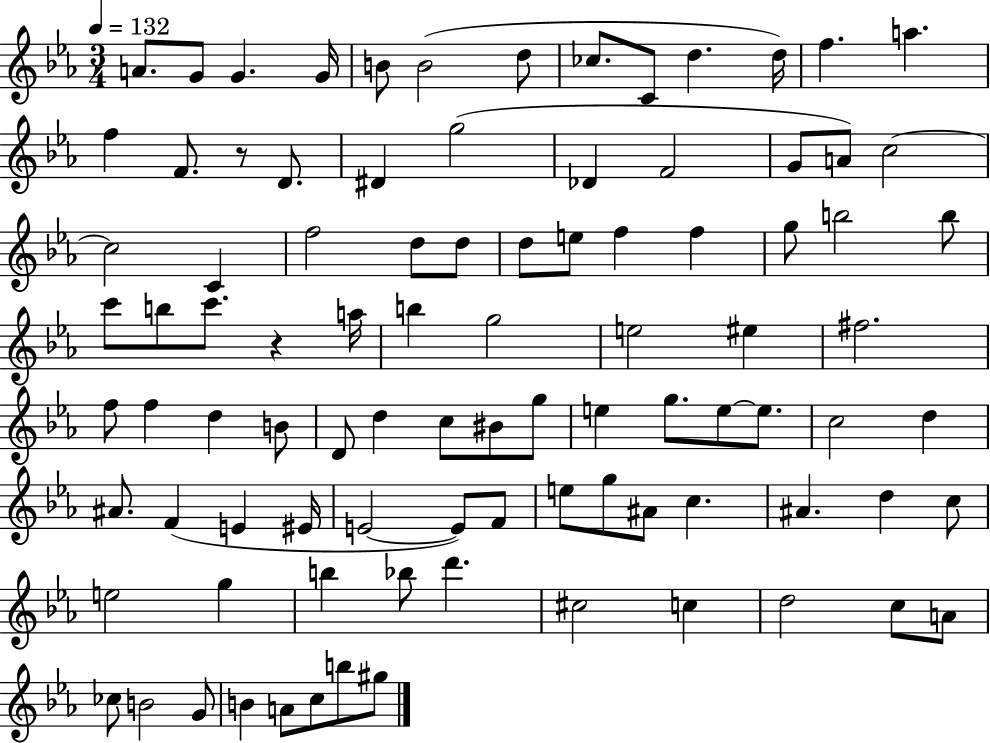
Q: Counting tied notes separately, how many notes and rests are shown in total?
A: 93